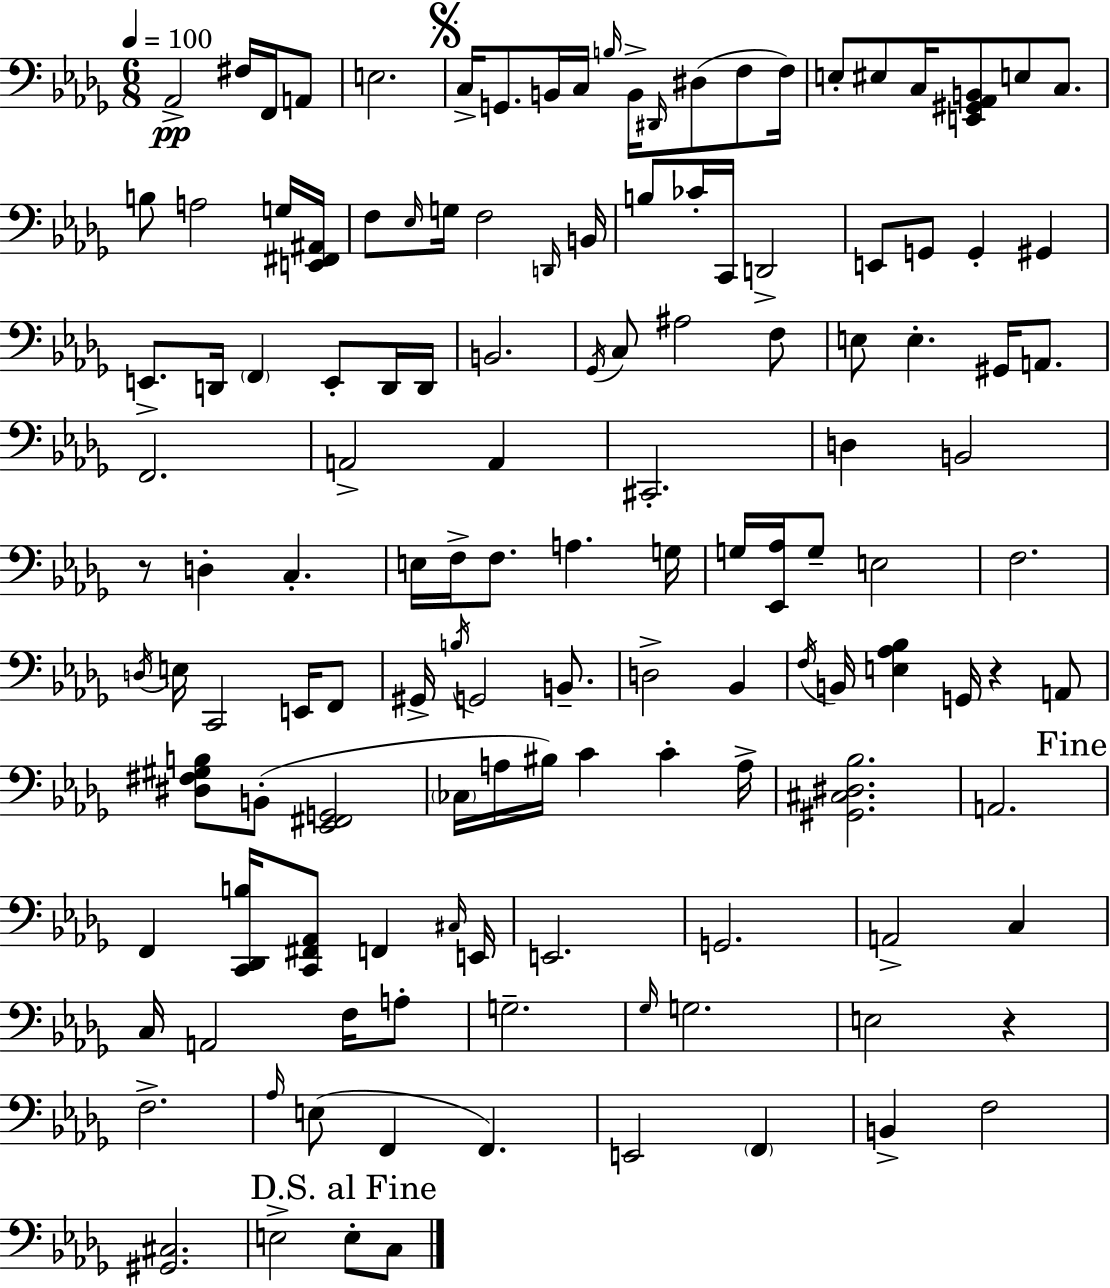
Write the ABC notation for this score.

X:1
T:
M:6/8
L:1/8
Q:1/4=100
K:Bbm clef=bass
!pp!!accent!A,,4 ^F,/2 =F,,/2 =A,, | =E,6 !segno!| !accent!C,/2 =G,,3/2 =B,,/2 C,/2 {=B,/2} !accent!=B,,/2 {^D,,/2} (^D, F, F,/2) | .=E, ^E, C,/2 [=E,,^G,,A,,=B,,] =E, C,3/2 |
=B, =A,4 =G,/2 [=E,,^F,,^A,,]/2 | F, {E,/2} =G,/2 F,4 {=D,,/2} =B,,/2 | =B, ._C/2 =C,,/2 !accent!=D,,4 | =E,, =G,, .=G,,2 ^G,,2 |
!accent!=E,,3/2 =D,,/2 F,,2 .=E,, =D,,/2 =D,,/2 | =B,,6 | {/G,,/2} C, ^A,4 F, | =E, .=E,3 ^G,,/2 =A,,3/2 |
F,,6 | !accent!=A,,4 =A,,2 | .^C,,6 | =D,2 =B,,4 |
z .=D,2 .C,3 | =E,/2 !accent!F,/2 F,3/2 =A,3 =G,/2 | =G,/2 [E,,A,]/2 !tenuto!=G, =E,4 | F,6 |
{/=D,/2} =E,/2 C,,4 =E,,/2 F,, | !accent!^G,,/2 {/=B,/2} =G,,4 !tenuto!=B,,3/2 | !accent!=D,4 B,,2 | {/F,/2} =B,,/2 [=E,A,_B,]2 =G,,/2 z2 =A,, |
[^D,^F,^G,=B,] (.=B,, [E,,^F,,=G,,]4 | _C,/2 =A,/2 ^B,/2) =C2 .=C2 !accent!=A,/2 | [^G,,^C,^D,B,]6 | =A,,6 "^Fine"|
F,,2 [C,,D,,=B,]/2 [C,,^F,,A,,] =F,,2 {^C,/2} =E,,/2 | =E,,6 | =G,,6 | !accent!=A,,4 C,2 |
C,/2 =A,,4 F,/2 .=A, | !tenuto!=G,6 | {G,/2} =G,6 | =E,4 z2 |
!accent!F,6 | {A,/2} (=E, F,,2 F,,3) | =E,,4 F,,2 | !accent!=B,,2 F,4 |
[^G,,^C,]6 | !accent!=E,4 .=E, C, "^D.S. al Fine"|]